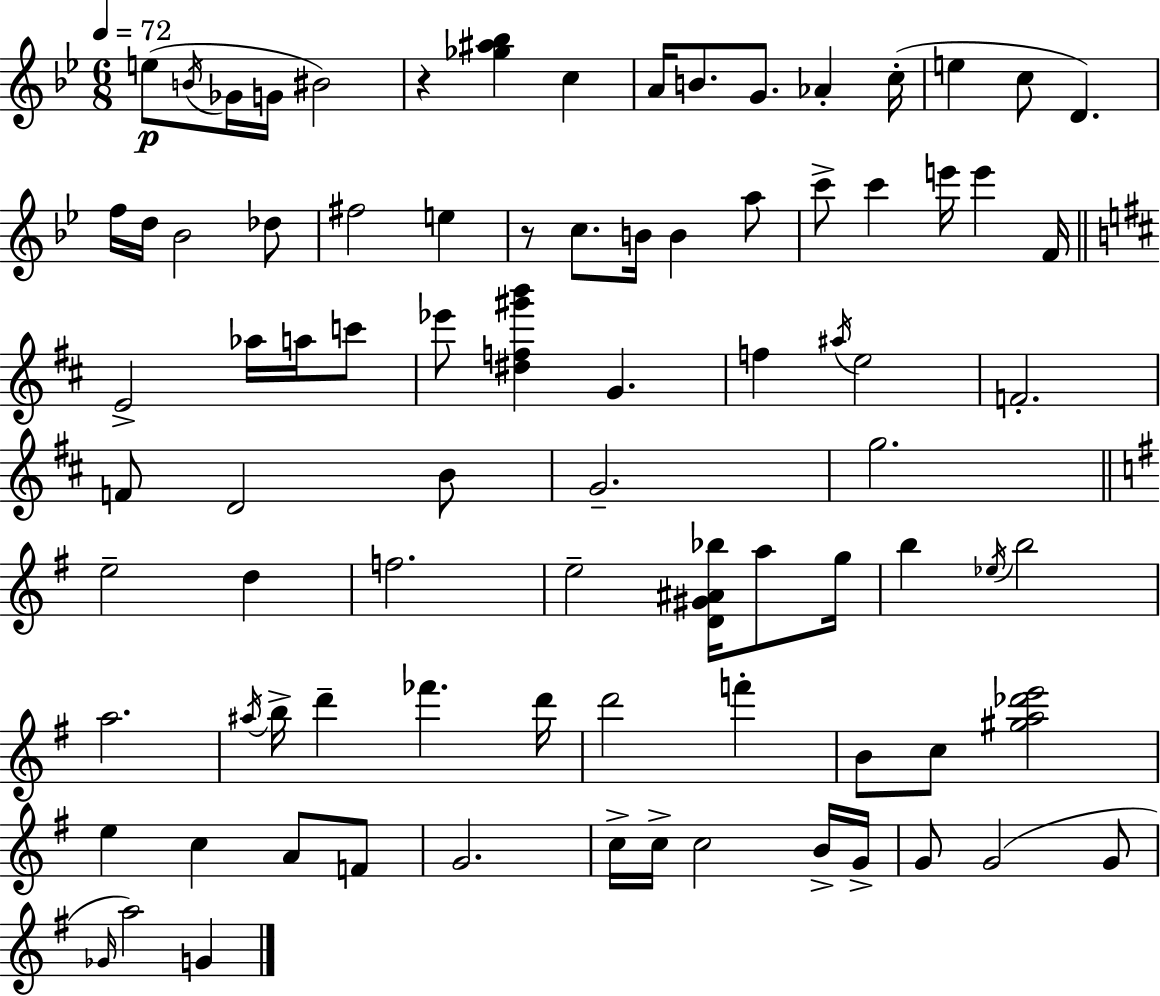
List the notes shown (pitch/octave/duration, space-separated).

E5/e {B4/s} Gb4/s G4/s B#4/h R/q [Gb5,A#5,Bb5]/q C5/q A4/s B4/e. G4/e. Ab4/q C5/s E5/q C5/e D4/q. F5/s D5/s Bb4/h Db5/e F#5/h E5/q R/e C5/e. B4/s B4/q A5/e C6/e C6/q E6/s E6/q F4/s E4/h Ab5/s A5/s C6/e Eb6/e [D#5,F5,G#6,B6]/q G4/q. F5/q {A#5/s} E5/h F4/h. F4/e D4/h B4/e G4/h. G5/h. E5/h D5/q F5/h. E5/h [D4,G#4,A#4,Bb5]/s A5/e G5/s B5/q {Eb5/s} B5/h A5/h. {A#5/s} B5/s D6/q Fb6/q. D6/s D6/h F6/q B4/e C5/e [G#5,A5,Db6,E6]/h E5/q C5/q A4/e F4/e G4/h. C5/s C5/s C5/h B4/s G4/s G4/e G4/h G4/e {Gb4/s} A5/h G4/q